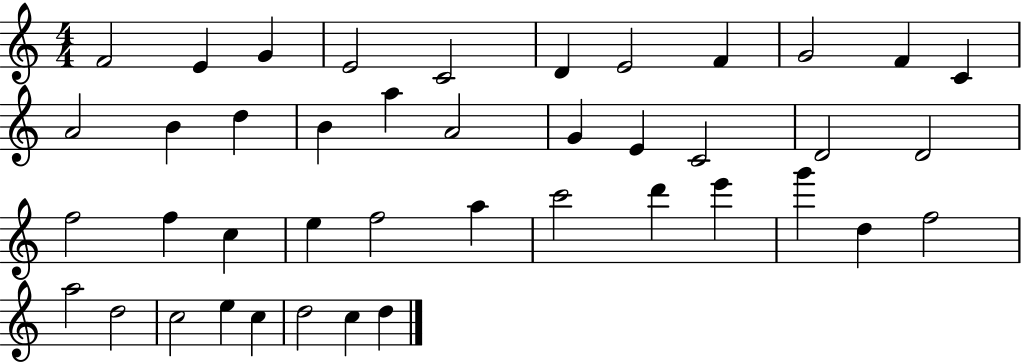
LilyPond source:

{
  \clef treble
  \numericTimeSignature
  \time 4/4
  \key c \major
  f'2 e'4 g'4 | e'2 c'2 | d'4 e'2 f'4 | g'2 f'4 c'4 | \break a'2 b'4 d''4 | b'4 a''4 a'2 | g'4 e'4 c'2 | d'2 d'2 | \break f''2 f''4 c''4 | e''4 f''2 a''4 | c'''2 d'''4 e'''4 | g'''4 d''4 f''2 | \break a''2 d''2 | c''2 e''4 c''4 | d''2 c''4 d''4 | \bar "|."
}